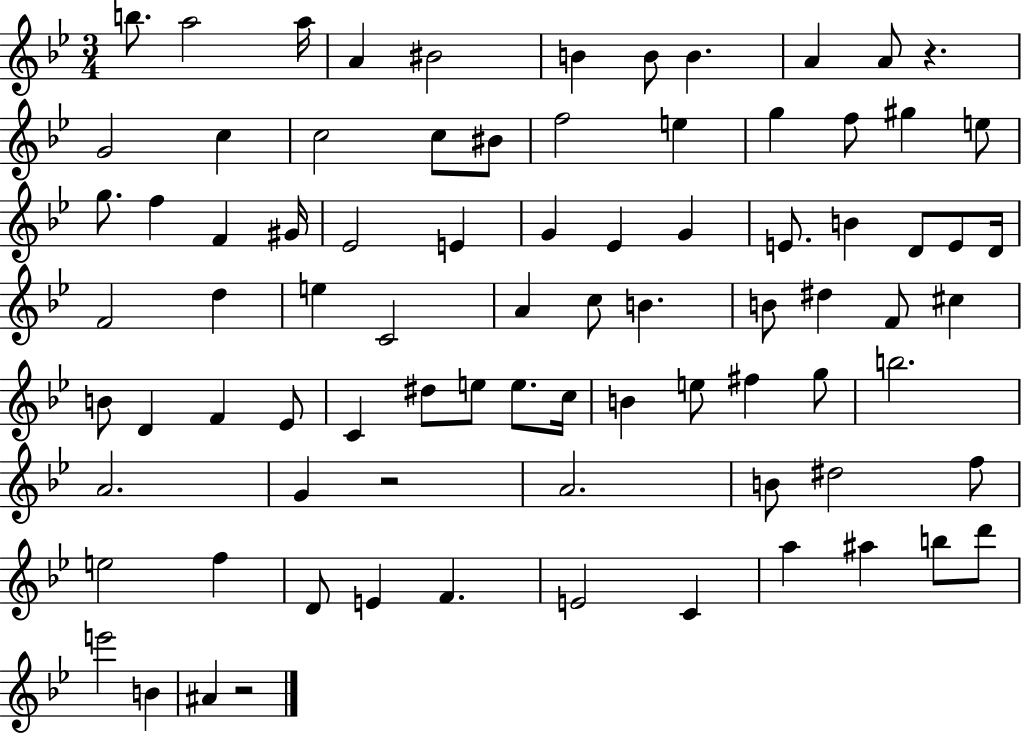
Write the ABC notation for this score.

X:1
T:
M:3/4
L:1/8
K:Bb
=b3/2 a4 a/2 | A2 ^B4 | =B2 =B =B3 | A2 A z3 |
G4 c2 | c4 c ^B | f4 =e2 | g2 f ^g2 =e |
g3/2 f2 F2 ^G/2 | E4 =E2 | G2 E2 G2 | =E3/2 =B2 D =E D/2 |
F4 d2 | =e2 C4 | A2 c =B3 | =B ^d2 F ^c2 |
=B D2 F2 E | C2 ^d =e =e3/2 c/2 | =B2 =e ^f2 g | =b6 |
A6 | G2 z4 | A6 | =B ^d4 f |
=e4 f2 | D =E2 F3 | =E4 C2 | a2 ^a2 =b d' |
=e'4 =B2 | ^A2 z4 |]